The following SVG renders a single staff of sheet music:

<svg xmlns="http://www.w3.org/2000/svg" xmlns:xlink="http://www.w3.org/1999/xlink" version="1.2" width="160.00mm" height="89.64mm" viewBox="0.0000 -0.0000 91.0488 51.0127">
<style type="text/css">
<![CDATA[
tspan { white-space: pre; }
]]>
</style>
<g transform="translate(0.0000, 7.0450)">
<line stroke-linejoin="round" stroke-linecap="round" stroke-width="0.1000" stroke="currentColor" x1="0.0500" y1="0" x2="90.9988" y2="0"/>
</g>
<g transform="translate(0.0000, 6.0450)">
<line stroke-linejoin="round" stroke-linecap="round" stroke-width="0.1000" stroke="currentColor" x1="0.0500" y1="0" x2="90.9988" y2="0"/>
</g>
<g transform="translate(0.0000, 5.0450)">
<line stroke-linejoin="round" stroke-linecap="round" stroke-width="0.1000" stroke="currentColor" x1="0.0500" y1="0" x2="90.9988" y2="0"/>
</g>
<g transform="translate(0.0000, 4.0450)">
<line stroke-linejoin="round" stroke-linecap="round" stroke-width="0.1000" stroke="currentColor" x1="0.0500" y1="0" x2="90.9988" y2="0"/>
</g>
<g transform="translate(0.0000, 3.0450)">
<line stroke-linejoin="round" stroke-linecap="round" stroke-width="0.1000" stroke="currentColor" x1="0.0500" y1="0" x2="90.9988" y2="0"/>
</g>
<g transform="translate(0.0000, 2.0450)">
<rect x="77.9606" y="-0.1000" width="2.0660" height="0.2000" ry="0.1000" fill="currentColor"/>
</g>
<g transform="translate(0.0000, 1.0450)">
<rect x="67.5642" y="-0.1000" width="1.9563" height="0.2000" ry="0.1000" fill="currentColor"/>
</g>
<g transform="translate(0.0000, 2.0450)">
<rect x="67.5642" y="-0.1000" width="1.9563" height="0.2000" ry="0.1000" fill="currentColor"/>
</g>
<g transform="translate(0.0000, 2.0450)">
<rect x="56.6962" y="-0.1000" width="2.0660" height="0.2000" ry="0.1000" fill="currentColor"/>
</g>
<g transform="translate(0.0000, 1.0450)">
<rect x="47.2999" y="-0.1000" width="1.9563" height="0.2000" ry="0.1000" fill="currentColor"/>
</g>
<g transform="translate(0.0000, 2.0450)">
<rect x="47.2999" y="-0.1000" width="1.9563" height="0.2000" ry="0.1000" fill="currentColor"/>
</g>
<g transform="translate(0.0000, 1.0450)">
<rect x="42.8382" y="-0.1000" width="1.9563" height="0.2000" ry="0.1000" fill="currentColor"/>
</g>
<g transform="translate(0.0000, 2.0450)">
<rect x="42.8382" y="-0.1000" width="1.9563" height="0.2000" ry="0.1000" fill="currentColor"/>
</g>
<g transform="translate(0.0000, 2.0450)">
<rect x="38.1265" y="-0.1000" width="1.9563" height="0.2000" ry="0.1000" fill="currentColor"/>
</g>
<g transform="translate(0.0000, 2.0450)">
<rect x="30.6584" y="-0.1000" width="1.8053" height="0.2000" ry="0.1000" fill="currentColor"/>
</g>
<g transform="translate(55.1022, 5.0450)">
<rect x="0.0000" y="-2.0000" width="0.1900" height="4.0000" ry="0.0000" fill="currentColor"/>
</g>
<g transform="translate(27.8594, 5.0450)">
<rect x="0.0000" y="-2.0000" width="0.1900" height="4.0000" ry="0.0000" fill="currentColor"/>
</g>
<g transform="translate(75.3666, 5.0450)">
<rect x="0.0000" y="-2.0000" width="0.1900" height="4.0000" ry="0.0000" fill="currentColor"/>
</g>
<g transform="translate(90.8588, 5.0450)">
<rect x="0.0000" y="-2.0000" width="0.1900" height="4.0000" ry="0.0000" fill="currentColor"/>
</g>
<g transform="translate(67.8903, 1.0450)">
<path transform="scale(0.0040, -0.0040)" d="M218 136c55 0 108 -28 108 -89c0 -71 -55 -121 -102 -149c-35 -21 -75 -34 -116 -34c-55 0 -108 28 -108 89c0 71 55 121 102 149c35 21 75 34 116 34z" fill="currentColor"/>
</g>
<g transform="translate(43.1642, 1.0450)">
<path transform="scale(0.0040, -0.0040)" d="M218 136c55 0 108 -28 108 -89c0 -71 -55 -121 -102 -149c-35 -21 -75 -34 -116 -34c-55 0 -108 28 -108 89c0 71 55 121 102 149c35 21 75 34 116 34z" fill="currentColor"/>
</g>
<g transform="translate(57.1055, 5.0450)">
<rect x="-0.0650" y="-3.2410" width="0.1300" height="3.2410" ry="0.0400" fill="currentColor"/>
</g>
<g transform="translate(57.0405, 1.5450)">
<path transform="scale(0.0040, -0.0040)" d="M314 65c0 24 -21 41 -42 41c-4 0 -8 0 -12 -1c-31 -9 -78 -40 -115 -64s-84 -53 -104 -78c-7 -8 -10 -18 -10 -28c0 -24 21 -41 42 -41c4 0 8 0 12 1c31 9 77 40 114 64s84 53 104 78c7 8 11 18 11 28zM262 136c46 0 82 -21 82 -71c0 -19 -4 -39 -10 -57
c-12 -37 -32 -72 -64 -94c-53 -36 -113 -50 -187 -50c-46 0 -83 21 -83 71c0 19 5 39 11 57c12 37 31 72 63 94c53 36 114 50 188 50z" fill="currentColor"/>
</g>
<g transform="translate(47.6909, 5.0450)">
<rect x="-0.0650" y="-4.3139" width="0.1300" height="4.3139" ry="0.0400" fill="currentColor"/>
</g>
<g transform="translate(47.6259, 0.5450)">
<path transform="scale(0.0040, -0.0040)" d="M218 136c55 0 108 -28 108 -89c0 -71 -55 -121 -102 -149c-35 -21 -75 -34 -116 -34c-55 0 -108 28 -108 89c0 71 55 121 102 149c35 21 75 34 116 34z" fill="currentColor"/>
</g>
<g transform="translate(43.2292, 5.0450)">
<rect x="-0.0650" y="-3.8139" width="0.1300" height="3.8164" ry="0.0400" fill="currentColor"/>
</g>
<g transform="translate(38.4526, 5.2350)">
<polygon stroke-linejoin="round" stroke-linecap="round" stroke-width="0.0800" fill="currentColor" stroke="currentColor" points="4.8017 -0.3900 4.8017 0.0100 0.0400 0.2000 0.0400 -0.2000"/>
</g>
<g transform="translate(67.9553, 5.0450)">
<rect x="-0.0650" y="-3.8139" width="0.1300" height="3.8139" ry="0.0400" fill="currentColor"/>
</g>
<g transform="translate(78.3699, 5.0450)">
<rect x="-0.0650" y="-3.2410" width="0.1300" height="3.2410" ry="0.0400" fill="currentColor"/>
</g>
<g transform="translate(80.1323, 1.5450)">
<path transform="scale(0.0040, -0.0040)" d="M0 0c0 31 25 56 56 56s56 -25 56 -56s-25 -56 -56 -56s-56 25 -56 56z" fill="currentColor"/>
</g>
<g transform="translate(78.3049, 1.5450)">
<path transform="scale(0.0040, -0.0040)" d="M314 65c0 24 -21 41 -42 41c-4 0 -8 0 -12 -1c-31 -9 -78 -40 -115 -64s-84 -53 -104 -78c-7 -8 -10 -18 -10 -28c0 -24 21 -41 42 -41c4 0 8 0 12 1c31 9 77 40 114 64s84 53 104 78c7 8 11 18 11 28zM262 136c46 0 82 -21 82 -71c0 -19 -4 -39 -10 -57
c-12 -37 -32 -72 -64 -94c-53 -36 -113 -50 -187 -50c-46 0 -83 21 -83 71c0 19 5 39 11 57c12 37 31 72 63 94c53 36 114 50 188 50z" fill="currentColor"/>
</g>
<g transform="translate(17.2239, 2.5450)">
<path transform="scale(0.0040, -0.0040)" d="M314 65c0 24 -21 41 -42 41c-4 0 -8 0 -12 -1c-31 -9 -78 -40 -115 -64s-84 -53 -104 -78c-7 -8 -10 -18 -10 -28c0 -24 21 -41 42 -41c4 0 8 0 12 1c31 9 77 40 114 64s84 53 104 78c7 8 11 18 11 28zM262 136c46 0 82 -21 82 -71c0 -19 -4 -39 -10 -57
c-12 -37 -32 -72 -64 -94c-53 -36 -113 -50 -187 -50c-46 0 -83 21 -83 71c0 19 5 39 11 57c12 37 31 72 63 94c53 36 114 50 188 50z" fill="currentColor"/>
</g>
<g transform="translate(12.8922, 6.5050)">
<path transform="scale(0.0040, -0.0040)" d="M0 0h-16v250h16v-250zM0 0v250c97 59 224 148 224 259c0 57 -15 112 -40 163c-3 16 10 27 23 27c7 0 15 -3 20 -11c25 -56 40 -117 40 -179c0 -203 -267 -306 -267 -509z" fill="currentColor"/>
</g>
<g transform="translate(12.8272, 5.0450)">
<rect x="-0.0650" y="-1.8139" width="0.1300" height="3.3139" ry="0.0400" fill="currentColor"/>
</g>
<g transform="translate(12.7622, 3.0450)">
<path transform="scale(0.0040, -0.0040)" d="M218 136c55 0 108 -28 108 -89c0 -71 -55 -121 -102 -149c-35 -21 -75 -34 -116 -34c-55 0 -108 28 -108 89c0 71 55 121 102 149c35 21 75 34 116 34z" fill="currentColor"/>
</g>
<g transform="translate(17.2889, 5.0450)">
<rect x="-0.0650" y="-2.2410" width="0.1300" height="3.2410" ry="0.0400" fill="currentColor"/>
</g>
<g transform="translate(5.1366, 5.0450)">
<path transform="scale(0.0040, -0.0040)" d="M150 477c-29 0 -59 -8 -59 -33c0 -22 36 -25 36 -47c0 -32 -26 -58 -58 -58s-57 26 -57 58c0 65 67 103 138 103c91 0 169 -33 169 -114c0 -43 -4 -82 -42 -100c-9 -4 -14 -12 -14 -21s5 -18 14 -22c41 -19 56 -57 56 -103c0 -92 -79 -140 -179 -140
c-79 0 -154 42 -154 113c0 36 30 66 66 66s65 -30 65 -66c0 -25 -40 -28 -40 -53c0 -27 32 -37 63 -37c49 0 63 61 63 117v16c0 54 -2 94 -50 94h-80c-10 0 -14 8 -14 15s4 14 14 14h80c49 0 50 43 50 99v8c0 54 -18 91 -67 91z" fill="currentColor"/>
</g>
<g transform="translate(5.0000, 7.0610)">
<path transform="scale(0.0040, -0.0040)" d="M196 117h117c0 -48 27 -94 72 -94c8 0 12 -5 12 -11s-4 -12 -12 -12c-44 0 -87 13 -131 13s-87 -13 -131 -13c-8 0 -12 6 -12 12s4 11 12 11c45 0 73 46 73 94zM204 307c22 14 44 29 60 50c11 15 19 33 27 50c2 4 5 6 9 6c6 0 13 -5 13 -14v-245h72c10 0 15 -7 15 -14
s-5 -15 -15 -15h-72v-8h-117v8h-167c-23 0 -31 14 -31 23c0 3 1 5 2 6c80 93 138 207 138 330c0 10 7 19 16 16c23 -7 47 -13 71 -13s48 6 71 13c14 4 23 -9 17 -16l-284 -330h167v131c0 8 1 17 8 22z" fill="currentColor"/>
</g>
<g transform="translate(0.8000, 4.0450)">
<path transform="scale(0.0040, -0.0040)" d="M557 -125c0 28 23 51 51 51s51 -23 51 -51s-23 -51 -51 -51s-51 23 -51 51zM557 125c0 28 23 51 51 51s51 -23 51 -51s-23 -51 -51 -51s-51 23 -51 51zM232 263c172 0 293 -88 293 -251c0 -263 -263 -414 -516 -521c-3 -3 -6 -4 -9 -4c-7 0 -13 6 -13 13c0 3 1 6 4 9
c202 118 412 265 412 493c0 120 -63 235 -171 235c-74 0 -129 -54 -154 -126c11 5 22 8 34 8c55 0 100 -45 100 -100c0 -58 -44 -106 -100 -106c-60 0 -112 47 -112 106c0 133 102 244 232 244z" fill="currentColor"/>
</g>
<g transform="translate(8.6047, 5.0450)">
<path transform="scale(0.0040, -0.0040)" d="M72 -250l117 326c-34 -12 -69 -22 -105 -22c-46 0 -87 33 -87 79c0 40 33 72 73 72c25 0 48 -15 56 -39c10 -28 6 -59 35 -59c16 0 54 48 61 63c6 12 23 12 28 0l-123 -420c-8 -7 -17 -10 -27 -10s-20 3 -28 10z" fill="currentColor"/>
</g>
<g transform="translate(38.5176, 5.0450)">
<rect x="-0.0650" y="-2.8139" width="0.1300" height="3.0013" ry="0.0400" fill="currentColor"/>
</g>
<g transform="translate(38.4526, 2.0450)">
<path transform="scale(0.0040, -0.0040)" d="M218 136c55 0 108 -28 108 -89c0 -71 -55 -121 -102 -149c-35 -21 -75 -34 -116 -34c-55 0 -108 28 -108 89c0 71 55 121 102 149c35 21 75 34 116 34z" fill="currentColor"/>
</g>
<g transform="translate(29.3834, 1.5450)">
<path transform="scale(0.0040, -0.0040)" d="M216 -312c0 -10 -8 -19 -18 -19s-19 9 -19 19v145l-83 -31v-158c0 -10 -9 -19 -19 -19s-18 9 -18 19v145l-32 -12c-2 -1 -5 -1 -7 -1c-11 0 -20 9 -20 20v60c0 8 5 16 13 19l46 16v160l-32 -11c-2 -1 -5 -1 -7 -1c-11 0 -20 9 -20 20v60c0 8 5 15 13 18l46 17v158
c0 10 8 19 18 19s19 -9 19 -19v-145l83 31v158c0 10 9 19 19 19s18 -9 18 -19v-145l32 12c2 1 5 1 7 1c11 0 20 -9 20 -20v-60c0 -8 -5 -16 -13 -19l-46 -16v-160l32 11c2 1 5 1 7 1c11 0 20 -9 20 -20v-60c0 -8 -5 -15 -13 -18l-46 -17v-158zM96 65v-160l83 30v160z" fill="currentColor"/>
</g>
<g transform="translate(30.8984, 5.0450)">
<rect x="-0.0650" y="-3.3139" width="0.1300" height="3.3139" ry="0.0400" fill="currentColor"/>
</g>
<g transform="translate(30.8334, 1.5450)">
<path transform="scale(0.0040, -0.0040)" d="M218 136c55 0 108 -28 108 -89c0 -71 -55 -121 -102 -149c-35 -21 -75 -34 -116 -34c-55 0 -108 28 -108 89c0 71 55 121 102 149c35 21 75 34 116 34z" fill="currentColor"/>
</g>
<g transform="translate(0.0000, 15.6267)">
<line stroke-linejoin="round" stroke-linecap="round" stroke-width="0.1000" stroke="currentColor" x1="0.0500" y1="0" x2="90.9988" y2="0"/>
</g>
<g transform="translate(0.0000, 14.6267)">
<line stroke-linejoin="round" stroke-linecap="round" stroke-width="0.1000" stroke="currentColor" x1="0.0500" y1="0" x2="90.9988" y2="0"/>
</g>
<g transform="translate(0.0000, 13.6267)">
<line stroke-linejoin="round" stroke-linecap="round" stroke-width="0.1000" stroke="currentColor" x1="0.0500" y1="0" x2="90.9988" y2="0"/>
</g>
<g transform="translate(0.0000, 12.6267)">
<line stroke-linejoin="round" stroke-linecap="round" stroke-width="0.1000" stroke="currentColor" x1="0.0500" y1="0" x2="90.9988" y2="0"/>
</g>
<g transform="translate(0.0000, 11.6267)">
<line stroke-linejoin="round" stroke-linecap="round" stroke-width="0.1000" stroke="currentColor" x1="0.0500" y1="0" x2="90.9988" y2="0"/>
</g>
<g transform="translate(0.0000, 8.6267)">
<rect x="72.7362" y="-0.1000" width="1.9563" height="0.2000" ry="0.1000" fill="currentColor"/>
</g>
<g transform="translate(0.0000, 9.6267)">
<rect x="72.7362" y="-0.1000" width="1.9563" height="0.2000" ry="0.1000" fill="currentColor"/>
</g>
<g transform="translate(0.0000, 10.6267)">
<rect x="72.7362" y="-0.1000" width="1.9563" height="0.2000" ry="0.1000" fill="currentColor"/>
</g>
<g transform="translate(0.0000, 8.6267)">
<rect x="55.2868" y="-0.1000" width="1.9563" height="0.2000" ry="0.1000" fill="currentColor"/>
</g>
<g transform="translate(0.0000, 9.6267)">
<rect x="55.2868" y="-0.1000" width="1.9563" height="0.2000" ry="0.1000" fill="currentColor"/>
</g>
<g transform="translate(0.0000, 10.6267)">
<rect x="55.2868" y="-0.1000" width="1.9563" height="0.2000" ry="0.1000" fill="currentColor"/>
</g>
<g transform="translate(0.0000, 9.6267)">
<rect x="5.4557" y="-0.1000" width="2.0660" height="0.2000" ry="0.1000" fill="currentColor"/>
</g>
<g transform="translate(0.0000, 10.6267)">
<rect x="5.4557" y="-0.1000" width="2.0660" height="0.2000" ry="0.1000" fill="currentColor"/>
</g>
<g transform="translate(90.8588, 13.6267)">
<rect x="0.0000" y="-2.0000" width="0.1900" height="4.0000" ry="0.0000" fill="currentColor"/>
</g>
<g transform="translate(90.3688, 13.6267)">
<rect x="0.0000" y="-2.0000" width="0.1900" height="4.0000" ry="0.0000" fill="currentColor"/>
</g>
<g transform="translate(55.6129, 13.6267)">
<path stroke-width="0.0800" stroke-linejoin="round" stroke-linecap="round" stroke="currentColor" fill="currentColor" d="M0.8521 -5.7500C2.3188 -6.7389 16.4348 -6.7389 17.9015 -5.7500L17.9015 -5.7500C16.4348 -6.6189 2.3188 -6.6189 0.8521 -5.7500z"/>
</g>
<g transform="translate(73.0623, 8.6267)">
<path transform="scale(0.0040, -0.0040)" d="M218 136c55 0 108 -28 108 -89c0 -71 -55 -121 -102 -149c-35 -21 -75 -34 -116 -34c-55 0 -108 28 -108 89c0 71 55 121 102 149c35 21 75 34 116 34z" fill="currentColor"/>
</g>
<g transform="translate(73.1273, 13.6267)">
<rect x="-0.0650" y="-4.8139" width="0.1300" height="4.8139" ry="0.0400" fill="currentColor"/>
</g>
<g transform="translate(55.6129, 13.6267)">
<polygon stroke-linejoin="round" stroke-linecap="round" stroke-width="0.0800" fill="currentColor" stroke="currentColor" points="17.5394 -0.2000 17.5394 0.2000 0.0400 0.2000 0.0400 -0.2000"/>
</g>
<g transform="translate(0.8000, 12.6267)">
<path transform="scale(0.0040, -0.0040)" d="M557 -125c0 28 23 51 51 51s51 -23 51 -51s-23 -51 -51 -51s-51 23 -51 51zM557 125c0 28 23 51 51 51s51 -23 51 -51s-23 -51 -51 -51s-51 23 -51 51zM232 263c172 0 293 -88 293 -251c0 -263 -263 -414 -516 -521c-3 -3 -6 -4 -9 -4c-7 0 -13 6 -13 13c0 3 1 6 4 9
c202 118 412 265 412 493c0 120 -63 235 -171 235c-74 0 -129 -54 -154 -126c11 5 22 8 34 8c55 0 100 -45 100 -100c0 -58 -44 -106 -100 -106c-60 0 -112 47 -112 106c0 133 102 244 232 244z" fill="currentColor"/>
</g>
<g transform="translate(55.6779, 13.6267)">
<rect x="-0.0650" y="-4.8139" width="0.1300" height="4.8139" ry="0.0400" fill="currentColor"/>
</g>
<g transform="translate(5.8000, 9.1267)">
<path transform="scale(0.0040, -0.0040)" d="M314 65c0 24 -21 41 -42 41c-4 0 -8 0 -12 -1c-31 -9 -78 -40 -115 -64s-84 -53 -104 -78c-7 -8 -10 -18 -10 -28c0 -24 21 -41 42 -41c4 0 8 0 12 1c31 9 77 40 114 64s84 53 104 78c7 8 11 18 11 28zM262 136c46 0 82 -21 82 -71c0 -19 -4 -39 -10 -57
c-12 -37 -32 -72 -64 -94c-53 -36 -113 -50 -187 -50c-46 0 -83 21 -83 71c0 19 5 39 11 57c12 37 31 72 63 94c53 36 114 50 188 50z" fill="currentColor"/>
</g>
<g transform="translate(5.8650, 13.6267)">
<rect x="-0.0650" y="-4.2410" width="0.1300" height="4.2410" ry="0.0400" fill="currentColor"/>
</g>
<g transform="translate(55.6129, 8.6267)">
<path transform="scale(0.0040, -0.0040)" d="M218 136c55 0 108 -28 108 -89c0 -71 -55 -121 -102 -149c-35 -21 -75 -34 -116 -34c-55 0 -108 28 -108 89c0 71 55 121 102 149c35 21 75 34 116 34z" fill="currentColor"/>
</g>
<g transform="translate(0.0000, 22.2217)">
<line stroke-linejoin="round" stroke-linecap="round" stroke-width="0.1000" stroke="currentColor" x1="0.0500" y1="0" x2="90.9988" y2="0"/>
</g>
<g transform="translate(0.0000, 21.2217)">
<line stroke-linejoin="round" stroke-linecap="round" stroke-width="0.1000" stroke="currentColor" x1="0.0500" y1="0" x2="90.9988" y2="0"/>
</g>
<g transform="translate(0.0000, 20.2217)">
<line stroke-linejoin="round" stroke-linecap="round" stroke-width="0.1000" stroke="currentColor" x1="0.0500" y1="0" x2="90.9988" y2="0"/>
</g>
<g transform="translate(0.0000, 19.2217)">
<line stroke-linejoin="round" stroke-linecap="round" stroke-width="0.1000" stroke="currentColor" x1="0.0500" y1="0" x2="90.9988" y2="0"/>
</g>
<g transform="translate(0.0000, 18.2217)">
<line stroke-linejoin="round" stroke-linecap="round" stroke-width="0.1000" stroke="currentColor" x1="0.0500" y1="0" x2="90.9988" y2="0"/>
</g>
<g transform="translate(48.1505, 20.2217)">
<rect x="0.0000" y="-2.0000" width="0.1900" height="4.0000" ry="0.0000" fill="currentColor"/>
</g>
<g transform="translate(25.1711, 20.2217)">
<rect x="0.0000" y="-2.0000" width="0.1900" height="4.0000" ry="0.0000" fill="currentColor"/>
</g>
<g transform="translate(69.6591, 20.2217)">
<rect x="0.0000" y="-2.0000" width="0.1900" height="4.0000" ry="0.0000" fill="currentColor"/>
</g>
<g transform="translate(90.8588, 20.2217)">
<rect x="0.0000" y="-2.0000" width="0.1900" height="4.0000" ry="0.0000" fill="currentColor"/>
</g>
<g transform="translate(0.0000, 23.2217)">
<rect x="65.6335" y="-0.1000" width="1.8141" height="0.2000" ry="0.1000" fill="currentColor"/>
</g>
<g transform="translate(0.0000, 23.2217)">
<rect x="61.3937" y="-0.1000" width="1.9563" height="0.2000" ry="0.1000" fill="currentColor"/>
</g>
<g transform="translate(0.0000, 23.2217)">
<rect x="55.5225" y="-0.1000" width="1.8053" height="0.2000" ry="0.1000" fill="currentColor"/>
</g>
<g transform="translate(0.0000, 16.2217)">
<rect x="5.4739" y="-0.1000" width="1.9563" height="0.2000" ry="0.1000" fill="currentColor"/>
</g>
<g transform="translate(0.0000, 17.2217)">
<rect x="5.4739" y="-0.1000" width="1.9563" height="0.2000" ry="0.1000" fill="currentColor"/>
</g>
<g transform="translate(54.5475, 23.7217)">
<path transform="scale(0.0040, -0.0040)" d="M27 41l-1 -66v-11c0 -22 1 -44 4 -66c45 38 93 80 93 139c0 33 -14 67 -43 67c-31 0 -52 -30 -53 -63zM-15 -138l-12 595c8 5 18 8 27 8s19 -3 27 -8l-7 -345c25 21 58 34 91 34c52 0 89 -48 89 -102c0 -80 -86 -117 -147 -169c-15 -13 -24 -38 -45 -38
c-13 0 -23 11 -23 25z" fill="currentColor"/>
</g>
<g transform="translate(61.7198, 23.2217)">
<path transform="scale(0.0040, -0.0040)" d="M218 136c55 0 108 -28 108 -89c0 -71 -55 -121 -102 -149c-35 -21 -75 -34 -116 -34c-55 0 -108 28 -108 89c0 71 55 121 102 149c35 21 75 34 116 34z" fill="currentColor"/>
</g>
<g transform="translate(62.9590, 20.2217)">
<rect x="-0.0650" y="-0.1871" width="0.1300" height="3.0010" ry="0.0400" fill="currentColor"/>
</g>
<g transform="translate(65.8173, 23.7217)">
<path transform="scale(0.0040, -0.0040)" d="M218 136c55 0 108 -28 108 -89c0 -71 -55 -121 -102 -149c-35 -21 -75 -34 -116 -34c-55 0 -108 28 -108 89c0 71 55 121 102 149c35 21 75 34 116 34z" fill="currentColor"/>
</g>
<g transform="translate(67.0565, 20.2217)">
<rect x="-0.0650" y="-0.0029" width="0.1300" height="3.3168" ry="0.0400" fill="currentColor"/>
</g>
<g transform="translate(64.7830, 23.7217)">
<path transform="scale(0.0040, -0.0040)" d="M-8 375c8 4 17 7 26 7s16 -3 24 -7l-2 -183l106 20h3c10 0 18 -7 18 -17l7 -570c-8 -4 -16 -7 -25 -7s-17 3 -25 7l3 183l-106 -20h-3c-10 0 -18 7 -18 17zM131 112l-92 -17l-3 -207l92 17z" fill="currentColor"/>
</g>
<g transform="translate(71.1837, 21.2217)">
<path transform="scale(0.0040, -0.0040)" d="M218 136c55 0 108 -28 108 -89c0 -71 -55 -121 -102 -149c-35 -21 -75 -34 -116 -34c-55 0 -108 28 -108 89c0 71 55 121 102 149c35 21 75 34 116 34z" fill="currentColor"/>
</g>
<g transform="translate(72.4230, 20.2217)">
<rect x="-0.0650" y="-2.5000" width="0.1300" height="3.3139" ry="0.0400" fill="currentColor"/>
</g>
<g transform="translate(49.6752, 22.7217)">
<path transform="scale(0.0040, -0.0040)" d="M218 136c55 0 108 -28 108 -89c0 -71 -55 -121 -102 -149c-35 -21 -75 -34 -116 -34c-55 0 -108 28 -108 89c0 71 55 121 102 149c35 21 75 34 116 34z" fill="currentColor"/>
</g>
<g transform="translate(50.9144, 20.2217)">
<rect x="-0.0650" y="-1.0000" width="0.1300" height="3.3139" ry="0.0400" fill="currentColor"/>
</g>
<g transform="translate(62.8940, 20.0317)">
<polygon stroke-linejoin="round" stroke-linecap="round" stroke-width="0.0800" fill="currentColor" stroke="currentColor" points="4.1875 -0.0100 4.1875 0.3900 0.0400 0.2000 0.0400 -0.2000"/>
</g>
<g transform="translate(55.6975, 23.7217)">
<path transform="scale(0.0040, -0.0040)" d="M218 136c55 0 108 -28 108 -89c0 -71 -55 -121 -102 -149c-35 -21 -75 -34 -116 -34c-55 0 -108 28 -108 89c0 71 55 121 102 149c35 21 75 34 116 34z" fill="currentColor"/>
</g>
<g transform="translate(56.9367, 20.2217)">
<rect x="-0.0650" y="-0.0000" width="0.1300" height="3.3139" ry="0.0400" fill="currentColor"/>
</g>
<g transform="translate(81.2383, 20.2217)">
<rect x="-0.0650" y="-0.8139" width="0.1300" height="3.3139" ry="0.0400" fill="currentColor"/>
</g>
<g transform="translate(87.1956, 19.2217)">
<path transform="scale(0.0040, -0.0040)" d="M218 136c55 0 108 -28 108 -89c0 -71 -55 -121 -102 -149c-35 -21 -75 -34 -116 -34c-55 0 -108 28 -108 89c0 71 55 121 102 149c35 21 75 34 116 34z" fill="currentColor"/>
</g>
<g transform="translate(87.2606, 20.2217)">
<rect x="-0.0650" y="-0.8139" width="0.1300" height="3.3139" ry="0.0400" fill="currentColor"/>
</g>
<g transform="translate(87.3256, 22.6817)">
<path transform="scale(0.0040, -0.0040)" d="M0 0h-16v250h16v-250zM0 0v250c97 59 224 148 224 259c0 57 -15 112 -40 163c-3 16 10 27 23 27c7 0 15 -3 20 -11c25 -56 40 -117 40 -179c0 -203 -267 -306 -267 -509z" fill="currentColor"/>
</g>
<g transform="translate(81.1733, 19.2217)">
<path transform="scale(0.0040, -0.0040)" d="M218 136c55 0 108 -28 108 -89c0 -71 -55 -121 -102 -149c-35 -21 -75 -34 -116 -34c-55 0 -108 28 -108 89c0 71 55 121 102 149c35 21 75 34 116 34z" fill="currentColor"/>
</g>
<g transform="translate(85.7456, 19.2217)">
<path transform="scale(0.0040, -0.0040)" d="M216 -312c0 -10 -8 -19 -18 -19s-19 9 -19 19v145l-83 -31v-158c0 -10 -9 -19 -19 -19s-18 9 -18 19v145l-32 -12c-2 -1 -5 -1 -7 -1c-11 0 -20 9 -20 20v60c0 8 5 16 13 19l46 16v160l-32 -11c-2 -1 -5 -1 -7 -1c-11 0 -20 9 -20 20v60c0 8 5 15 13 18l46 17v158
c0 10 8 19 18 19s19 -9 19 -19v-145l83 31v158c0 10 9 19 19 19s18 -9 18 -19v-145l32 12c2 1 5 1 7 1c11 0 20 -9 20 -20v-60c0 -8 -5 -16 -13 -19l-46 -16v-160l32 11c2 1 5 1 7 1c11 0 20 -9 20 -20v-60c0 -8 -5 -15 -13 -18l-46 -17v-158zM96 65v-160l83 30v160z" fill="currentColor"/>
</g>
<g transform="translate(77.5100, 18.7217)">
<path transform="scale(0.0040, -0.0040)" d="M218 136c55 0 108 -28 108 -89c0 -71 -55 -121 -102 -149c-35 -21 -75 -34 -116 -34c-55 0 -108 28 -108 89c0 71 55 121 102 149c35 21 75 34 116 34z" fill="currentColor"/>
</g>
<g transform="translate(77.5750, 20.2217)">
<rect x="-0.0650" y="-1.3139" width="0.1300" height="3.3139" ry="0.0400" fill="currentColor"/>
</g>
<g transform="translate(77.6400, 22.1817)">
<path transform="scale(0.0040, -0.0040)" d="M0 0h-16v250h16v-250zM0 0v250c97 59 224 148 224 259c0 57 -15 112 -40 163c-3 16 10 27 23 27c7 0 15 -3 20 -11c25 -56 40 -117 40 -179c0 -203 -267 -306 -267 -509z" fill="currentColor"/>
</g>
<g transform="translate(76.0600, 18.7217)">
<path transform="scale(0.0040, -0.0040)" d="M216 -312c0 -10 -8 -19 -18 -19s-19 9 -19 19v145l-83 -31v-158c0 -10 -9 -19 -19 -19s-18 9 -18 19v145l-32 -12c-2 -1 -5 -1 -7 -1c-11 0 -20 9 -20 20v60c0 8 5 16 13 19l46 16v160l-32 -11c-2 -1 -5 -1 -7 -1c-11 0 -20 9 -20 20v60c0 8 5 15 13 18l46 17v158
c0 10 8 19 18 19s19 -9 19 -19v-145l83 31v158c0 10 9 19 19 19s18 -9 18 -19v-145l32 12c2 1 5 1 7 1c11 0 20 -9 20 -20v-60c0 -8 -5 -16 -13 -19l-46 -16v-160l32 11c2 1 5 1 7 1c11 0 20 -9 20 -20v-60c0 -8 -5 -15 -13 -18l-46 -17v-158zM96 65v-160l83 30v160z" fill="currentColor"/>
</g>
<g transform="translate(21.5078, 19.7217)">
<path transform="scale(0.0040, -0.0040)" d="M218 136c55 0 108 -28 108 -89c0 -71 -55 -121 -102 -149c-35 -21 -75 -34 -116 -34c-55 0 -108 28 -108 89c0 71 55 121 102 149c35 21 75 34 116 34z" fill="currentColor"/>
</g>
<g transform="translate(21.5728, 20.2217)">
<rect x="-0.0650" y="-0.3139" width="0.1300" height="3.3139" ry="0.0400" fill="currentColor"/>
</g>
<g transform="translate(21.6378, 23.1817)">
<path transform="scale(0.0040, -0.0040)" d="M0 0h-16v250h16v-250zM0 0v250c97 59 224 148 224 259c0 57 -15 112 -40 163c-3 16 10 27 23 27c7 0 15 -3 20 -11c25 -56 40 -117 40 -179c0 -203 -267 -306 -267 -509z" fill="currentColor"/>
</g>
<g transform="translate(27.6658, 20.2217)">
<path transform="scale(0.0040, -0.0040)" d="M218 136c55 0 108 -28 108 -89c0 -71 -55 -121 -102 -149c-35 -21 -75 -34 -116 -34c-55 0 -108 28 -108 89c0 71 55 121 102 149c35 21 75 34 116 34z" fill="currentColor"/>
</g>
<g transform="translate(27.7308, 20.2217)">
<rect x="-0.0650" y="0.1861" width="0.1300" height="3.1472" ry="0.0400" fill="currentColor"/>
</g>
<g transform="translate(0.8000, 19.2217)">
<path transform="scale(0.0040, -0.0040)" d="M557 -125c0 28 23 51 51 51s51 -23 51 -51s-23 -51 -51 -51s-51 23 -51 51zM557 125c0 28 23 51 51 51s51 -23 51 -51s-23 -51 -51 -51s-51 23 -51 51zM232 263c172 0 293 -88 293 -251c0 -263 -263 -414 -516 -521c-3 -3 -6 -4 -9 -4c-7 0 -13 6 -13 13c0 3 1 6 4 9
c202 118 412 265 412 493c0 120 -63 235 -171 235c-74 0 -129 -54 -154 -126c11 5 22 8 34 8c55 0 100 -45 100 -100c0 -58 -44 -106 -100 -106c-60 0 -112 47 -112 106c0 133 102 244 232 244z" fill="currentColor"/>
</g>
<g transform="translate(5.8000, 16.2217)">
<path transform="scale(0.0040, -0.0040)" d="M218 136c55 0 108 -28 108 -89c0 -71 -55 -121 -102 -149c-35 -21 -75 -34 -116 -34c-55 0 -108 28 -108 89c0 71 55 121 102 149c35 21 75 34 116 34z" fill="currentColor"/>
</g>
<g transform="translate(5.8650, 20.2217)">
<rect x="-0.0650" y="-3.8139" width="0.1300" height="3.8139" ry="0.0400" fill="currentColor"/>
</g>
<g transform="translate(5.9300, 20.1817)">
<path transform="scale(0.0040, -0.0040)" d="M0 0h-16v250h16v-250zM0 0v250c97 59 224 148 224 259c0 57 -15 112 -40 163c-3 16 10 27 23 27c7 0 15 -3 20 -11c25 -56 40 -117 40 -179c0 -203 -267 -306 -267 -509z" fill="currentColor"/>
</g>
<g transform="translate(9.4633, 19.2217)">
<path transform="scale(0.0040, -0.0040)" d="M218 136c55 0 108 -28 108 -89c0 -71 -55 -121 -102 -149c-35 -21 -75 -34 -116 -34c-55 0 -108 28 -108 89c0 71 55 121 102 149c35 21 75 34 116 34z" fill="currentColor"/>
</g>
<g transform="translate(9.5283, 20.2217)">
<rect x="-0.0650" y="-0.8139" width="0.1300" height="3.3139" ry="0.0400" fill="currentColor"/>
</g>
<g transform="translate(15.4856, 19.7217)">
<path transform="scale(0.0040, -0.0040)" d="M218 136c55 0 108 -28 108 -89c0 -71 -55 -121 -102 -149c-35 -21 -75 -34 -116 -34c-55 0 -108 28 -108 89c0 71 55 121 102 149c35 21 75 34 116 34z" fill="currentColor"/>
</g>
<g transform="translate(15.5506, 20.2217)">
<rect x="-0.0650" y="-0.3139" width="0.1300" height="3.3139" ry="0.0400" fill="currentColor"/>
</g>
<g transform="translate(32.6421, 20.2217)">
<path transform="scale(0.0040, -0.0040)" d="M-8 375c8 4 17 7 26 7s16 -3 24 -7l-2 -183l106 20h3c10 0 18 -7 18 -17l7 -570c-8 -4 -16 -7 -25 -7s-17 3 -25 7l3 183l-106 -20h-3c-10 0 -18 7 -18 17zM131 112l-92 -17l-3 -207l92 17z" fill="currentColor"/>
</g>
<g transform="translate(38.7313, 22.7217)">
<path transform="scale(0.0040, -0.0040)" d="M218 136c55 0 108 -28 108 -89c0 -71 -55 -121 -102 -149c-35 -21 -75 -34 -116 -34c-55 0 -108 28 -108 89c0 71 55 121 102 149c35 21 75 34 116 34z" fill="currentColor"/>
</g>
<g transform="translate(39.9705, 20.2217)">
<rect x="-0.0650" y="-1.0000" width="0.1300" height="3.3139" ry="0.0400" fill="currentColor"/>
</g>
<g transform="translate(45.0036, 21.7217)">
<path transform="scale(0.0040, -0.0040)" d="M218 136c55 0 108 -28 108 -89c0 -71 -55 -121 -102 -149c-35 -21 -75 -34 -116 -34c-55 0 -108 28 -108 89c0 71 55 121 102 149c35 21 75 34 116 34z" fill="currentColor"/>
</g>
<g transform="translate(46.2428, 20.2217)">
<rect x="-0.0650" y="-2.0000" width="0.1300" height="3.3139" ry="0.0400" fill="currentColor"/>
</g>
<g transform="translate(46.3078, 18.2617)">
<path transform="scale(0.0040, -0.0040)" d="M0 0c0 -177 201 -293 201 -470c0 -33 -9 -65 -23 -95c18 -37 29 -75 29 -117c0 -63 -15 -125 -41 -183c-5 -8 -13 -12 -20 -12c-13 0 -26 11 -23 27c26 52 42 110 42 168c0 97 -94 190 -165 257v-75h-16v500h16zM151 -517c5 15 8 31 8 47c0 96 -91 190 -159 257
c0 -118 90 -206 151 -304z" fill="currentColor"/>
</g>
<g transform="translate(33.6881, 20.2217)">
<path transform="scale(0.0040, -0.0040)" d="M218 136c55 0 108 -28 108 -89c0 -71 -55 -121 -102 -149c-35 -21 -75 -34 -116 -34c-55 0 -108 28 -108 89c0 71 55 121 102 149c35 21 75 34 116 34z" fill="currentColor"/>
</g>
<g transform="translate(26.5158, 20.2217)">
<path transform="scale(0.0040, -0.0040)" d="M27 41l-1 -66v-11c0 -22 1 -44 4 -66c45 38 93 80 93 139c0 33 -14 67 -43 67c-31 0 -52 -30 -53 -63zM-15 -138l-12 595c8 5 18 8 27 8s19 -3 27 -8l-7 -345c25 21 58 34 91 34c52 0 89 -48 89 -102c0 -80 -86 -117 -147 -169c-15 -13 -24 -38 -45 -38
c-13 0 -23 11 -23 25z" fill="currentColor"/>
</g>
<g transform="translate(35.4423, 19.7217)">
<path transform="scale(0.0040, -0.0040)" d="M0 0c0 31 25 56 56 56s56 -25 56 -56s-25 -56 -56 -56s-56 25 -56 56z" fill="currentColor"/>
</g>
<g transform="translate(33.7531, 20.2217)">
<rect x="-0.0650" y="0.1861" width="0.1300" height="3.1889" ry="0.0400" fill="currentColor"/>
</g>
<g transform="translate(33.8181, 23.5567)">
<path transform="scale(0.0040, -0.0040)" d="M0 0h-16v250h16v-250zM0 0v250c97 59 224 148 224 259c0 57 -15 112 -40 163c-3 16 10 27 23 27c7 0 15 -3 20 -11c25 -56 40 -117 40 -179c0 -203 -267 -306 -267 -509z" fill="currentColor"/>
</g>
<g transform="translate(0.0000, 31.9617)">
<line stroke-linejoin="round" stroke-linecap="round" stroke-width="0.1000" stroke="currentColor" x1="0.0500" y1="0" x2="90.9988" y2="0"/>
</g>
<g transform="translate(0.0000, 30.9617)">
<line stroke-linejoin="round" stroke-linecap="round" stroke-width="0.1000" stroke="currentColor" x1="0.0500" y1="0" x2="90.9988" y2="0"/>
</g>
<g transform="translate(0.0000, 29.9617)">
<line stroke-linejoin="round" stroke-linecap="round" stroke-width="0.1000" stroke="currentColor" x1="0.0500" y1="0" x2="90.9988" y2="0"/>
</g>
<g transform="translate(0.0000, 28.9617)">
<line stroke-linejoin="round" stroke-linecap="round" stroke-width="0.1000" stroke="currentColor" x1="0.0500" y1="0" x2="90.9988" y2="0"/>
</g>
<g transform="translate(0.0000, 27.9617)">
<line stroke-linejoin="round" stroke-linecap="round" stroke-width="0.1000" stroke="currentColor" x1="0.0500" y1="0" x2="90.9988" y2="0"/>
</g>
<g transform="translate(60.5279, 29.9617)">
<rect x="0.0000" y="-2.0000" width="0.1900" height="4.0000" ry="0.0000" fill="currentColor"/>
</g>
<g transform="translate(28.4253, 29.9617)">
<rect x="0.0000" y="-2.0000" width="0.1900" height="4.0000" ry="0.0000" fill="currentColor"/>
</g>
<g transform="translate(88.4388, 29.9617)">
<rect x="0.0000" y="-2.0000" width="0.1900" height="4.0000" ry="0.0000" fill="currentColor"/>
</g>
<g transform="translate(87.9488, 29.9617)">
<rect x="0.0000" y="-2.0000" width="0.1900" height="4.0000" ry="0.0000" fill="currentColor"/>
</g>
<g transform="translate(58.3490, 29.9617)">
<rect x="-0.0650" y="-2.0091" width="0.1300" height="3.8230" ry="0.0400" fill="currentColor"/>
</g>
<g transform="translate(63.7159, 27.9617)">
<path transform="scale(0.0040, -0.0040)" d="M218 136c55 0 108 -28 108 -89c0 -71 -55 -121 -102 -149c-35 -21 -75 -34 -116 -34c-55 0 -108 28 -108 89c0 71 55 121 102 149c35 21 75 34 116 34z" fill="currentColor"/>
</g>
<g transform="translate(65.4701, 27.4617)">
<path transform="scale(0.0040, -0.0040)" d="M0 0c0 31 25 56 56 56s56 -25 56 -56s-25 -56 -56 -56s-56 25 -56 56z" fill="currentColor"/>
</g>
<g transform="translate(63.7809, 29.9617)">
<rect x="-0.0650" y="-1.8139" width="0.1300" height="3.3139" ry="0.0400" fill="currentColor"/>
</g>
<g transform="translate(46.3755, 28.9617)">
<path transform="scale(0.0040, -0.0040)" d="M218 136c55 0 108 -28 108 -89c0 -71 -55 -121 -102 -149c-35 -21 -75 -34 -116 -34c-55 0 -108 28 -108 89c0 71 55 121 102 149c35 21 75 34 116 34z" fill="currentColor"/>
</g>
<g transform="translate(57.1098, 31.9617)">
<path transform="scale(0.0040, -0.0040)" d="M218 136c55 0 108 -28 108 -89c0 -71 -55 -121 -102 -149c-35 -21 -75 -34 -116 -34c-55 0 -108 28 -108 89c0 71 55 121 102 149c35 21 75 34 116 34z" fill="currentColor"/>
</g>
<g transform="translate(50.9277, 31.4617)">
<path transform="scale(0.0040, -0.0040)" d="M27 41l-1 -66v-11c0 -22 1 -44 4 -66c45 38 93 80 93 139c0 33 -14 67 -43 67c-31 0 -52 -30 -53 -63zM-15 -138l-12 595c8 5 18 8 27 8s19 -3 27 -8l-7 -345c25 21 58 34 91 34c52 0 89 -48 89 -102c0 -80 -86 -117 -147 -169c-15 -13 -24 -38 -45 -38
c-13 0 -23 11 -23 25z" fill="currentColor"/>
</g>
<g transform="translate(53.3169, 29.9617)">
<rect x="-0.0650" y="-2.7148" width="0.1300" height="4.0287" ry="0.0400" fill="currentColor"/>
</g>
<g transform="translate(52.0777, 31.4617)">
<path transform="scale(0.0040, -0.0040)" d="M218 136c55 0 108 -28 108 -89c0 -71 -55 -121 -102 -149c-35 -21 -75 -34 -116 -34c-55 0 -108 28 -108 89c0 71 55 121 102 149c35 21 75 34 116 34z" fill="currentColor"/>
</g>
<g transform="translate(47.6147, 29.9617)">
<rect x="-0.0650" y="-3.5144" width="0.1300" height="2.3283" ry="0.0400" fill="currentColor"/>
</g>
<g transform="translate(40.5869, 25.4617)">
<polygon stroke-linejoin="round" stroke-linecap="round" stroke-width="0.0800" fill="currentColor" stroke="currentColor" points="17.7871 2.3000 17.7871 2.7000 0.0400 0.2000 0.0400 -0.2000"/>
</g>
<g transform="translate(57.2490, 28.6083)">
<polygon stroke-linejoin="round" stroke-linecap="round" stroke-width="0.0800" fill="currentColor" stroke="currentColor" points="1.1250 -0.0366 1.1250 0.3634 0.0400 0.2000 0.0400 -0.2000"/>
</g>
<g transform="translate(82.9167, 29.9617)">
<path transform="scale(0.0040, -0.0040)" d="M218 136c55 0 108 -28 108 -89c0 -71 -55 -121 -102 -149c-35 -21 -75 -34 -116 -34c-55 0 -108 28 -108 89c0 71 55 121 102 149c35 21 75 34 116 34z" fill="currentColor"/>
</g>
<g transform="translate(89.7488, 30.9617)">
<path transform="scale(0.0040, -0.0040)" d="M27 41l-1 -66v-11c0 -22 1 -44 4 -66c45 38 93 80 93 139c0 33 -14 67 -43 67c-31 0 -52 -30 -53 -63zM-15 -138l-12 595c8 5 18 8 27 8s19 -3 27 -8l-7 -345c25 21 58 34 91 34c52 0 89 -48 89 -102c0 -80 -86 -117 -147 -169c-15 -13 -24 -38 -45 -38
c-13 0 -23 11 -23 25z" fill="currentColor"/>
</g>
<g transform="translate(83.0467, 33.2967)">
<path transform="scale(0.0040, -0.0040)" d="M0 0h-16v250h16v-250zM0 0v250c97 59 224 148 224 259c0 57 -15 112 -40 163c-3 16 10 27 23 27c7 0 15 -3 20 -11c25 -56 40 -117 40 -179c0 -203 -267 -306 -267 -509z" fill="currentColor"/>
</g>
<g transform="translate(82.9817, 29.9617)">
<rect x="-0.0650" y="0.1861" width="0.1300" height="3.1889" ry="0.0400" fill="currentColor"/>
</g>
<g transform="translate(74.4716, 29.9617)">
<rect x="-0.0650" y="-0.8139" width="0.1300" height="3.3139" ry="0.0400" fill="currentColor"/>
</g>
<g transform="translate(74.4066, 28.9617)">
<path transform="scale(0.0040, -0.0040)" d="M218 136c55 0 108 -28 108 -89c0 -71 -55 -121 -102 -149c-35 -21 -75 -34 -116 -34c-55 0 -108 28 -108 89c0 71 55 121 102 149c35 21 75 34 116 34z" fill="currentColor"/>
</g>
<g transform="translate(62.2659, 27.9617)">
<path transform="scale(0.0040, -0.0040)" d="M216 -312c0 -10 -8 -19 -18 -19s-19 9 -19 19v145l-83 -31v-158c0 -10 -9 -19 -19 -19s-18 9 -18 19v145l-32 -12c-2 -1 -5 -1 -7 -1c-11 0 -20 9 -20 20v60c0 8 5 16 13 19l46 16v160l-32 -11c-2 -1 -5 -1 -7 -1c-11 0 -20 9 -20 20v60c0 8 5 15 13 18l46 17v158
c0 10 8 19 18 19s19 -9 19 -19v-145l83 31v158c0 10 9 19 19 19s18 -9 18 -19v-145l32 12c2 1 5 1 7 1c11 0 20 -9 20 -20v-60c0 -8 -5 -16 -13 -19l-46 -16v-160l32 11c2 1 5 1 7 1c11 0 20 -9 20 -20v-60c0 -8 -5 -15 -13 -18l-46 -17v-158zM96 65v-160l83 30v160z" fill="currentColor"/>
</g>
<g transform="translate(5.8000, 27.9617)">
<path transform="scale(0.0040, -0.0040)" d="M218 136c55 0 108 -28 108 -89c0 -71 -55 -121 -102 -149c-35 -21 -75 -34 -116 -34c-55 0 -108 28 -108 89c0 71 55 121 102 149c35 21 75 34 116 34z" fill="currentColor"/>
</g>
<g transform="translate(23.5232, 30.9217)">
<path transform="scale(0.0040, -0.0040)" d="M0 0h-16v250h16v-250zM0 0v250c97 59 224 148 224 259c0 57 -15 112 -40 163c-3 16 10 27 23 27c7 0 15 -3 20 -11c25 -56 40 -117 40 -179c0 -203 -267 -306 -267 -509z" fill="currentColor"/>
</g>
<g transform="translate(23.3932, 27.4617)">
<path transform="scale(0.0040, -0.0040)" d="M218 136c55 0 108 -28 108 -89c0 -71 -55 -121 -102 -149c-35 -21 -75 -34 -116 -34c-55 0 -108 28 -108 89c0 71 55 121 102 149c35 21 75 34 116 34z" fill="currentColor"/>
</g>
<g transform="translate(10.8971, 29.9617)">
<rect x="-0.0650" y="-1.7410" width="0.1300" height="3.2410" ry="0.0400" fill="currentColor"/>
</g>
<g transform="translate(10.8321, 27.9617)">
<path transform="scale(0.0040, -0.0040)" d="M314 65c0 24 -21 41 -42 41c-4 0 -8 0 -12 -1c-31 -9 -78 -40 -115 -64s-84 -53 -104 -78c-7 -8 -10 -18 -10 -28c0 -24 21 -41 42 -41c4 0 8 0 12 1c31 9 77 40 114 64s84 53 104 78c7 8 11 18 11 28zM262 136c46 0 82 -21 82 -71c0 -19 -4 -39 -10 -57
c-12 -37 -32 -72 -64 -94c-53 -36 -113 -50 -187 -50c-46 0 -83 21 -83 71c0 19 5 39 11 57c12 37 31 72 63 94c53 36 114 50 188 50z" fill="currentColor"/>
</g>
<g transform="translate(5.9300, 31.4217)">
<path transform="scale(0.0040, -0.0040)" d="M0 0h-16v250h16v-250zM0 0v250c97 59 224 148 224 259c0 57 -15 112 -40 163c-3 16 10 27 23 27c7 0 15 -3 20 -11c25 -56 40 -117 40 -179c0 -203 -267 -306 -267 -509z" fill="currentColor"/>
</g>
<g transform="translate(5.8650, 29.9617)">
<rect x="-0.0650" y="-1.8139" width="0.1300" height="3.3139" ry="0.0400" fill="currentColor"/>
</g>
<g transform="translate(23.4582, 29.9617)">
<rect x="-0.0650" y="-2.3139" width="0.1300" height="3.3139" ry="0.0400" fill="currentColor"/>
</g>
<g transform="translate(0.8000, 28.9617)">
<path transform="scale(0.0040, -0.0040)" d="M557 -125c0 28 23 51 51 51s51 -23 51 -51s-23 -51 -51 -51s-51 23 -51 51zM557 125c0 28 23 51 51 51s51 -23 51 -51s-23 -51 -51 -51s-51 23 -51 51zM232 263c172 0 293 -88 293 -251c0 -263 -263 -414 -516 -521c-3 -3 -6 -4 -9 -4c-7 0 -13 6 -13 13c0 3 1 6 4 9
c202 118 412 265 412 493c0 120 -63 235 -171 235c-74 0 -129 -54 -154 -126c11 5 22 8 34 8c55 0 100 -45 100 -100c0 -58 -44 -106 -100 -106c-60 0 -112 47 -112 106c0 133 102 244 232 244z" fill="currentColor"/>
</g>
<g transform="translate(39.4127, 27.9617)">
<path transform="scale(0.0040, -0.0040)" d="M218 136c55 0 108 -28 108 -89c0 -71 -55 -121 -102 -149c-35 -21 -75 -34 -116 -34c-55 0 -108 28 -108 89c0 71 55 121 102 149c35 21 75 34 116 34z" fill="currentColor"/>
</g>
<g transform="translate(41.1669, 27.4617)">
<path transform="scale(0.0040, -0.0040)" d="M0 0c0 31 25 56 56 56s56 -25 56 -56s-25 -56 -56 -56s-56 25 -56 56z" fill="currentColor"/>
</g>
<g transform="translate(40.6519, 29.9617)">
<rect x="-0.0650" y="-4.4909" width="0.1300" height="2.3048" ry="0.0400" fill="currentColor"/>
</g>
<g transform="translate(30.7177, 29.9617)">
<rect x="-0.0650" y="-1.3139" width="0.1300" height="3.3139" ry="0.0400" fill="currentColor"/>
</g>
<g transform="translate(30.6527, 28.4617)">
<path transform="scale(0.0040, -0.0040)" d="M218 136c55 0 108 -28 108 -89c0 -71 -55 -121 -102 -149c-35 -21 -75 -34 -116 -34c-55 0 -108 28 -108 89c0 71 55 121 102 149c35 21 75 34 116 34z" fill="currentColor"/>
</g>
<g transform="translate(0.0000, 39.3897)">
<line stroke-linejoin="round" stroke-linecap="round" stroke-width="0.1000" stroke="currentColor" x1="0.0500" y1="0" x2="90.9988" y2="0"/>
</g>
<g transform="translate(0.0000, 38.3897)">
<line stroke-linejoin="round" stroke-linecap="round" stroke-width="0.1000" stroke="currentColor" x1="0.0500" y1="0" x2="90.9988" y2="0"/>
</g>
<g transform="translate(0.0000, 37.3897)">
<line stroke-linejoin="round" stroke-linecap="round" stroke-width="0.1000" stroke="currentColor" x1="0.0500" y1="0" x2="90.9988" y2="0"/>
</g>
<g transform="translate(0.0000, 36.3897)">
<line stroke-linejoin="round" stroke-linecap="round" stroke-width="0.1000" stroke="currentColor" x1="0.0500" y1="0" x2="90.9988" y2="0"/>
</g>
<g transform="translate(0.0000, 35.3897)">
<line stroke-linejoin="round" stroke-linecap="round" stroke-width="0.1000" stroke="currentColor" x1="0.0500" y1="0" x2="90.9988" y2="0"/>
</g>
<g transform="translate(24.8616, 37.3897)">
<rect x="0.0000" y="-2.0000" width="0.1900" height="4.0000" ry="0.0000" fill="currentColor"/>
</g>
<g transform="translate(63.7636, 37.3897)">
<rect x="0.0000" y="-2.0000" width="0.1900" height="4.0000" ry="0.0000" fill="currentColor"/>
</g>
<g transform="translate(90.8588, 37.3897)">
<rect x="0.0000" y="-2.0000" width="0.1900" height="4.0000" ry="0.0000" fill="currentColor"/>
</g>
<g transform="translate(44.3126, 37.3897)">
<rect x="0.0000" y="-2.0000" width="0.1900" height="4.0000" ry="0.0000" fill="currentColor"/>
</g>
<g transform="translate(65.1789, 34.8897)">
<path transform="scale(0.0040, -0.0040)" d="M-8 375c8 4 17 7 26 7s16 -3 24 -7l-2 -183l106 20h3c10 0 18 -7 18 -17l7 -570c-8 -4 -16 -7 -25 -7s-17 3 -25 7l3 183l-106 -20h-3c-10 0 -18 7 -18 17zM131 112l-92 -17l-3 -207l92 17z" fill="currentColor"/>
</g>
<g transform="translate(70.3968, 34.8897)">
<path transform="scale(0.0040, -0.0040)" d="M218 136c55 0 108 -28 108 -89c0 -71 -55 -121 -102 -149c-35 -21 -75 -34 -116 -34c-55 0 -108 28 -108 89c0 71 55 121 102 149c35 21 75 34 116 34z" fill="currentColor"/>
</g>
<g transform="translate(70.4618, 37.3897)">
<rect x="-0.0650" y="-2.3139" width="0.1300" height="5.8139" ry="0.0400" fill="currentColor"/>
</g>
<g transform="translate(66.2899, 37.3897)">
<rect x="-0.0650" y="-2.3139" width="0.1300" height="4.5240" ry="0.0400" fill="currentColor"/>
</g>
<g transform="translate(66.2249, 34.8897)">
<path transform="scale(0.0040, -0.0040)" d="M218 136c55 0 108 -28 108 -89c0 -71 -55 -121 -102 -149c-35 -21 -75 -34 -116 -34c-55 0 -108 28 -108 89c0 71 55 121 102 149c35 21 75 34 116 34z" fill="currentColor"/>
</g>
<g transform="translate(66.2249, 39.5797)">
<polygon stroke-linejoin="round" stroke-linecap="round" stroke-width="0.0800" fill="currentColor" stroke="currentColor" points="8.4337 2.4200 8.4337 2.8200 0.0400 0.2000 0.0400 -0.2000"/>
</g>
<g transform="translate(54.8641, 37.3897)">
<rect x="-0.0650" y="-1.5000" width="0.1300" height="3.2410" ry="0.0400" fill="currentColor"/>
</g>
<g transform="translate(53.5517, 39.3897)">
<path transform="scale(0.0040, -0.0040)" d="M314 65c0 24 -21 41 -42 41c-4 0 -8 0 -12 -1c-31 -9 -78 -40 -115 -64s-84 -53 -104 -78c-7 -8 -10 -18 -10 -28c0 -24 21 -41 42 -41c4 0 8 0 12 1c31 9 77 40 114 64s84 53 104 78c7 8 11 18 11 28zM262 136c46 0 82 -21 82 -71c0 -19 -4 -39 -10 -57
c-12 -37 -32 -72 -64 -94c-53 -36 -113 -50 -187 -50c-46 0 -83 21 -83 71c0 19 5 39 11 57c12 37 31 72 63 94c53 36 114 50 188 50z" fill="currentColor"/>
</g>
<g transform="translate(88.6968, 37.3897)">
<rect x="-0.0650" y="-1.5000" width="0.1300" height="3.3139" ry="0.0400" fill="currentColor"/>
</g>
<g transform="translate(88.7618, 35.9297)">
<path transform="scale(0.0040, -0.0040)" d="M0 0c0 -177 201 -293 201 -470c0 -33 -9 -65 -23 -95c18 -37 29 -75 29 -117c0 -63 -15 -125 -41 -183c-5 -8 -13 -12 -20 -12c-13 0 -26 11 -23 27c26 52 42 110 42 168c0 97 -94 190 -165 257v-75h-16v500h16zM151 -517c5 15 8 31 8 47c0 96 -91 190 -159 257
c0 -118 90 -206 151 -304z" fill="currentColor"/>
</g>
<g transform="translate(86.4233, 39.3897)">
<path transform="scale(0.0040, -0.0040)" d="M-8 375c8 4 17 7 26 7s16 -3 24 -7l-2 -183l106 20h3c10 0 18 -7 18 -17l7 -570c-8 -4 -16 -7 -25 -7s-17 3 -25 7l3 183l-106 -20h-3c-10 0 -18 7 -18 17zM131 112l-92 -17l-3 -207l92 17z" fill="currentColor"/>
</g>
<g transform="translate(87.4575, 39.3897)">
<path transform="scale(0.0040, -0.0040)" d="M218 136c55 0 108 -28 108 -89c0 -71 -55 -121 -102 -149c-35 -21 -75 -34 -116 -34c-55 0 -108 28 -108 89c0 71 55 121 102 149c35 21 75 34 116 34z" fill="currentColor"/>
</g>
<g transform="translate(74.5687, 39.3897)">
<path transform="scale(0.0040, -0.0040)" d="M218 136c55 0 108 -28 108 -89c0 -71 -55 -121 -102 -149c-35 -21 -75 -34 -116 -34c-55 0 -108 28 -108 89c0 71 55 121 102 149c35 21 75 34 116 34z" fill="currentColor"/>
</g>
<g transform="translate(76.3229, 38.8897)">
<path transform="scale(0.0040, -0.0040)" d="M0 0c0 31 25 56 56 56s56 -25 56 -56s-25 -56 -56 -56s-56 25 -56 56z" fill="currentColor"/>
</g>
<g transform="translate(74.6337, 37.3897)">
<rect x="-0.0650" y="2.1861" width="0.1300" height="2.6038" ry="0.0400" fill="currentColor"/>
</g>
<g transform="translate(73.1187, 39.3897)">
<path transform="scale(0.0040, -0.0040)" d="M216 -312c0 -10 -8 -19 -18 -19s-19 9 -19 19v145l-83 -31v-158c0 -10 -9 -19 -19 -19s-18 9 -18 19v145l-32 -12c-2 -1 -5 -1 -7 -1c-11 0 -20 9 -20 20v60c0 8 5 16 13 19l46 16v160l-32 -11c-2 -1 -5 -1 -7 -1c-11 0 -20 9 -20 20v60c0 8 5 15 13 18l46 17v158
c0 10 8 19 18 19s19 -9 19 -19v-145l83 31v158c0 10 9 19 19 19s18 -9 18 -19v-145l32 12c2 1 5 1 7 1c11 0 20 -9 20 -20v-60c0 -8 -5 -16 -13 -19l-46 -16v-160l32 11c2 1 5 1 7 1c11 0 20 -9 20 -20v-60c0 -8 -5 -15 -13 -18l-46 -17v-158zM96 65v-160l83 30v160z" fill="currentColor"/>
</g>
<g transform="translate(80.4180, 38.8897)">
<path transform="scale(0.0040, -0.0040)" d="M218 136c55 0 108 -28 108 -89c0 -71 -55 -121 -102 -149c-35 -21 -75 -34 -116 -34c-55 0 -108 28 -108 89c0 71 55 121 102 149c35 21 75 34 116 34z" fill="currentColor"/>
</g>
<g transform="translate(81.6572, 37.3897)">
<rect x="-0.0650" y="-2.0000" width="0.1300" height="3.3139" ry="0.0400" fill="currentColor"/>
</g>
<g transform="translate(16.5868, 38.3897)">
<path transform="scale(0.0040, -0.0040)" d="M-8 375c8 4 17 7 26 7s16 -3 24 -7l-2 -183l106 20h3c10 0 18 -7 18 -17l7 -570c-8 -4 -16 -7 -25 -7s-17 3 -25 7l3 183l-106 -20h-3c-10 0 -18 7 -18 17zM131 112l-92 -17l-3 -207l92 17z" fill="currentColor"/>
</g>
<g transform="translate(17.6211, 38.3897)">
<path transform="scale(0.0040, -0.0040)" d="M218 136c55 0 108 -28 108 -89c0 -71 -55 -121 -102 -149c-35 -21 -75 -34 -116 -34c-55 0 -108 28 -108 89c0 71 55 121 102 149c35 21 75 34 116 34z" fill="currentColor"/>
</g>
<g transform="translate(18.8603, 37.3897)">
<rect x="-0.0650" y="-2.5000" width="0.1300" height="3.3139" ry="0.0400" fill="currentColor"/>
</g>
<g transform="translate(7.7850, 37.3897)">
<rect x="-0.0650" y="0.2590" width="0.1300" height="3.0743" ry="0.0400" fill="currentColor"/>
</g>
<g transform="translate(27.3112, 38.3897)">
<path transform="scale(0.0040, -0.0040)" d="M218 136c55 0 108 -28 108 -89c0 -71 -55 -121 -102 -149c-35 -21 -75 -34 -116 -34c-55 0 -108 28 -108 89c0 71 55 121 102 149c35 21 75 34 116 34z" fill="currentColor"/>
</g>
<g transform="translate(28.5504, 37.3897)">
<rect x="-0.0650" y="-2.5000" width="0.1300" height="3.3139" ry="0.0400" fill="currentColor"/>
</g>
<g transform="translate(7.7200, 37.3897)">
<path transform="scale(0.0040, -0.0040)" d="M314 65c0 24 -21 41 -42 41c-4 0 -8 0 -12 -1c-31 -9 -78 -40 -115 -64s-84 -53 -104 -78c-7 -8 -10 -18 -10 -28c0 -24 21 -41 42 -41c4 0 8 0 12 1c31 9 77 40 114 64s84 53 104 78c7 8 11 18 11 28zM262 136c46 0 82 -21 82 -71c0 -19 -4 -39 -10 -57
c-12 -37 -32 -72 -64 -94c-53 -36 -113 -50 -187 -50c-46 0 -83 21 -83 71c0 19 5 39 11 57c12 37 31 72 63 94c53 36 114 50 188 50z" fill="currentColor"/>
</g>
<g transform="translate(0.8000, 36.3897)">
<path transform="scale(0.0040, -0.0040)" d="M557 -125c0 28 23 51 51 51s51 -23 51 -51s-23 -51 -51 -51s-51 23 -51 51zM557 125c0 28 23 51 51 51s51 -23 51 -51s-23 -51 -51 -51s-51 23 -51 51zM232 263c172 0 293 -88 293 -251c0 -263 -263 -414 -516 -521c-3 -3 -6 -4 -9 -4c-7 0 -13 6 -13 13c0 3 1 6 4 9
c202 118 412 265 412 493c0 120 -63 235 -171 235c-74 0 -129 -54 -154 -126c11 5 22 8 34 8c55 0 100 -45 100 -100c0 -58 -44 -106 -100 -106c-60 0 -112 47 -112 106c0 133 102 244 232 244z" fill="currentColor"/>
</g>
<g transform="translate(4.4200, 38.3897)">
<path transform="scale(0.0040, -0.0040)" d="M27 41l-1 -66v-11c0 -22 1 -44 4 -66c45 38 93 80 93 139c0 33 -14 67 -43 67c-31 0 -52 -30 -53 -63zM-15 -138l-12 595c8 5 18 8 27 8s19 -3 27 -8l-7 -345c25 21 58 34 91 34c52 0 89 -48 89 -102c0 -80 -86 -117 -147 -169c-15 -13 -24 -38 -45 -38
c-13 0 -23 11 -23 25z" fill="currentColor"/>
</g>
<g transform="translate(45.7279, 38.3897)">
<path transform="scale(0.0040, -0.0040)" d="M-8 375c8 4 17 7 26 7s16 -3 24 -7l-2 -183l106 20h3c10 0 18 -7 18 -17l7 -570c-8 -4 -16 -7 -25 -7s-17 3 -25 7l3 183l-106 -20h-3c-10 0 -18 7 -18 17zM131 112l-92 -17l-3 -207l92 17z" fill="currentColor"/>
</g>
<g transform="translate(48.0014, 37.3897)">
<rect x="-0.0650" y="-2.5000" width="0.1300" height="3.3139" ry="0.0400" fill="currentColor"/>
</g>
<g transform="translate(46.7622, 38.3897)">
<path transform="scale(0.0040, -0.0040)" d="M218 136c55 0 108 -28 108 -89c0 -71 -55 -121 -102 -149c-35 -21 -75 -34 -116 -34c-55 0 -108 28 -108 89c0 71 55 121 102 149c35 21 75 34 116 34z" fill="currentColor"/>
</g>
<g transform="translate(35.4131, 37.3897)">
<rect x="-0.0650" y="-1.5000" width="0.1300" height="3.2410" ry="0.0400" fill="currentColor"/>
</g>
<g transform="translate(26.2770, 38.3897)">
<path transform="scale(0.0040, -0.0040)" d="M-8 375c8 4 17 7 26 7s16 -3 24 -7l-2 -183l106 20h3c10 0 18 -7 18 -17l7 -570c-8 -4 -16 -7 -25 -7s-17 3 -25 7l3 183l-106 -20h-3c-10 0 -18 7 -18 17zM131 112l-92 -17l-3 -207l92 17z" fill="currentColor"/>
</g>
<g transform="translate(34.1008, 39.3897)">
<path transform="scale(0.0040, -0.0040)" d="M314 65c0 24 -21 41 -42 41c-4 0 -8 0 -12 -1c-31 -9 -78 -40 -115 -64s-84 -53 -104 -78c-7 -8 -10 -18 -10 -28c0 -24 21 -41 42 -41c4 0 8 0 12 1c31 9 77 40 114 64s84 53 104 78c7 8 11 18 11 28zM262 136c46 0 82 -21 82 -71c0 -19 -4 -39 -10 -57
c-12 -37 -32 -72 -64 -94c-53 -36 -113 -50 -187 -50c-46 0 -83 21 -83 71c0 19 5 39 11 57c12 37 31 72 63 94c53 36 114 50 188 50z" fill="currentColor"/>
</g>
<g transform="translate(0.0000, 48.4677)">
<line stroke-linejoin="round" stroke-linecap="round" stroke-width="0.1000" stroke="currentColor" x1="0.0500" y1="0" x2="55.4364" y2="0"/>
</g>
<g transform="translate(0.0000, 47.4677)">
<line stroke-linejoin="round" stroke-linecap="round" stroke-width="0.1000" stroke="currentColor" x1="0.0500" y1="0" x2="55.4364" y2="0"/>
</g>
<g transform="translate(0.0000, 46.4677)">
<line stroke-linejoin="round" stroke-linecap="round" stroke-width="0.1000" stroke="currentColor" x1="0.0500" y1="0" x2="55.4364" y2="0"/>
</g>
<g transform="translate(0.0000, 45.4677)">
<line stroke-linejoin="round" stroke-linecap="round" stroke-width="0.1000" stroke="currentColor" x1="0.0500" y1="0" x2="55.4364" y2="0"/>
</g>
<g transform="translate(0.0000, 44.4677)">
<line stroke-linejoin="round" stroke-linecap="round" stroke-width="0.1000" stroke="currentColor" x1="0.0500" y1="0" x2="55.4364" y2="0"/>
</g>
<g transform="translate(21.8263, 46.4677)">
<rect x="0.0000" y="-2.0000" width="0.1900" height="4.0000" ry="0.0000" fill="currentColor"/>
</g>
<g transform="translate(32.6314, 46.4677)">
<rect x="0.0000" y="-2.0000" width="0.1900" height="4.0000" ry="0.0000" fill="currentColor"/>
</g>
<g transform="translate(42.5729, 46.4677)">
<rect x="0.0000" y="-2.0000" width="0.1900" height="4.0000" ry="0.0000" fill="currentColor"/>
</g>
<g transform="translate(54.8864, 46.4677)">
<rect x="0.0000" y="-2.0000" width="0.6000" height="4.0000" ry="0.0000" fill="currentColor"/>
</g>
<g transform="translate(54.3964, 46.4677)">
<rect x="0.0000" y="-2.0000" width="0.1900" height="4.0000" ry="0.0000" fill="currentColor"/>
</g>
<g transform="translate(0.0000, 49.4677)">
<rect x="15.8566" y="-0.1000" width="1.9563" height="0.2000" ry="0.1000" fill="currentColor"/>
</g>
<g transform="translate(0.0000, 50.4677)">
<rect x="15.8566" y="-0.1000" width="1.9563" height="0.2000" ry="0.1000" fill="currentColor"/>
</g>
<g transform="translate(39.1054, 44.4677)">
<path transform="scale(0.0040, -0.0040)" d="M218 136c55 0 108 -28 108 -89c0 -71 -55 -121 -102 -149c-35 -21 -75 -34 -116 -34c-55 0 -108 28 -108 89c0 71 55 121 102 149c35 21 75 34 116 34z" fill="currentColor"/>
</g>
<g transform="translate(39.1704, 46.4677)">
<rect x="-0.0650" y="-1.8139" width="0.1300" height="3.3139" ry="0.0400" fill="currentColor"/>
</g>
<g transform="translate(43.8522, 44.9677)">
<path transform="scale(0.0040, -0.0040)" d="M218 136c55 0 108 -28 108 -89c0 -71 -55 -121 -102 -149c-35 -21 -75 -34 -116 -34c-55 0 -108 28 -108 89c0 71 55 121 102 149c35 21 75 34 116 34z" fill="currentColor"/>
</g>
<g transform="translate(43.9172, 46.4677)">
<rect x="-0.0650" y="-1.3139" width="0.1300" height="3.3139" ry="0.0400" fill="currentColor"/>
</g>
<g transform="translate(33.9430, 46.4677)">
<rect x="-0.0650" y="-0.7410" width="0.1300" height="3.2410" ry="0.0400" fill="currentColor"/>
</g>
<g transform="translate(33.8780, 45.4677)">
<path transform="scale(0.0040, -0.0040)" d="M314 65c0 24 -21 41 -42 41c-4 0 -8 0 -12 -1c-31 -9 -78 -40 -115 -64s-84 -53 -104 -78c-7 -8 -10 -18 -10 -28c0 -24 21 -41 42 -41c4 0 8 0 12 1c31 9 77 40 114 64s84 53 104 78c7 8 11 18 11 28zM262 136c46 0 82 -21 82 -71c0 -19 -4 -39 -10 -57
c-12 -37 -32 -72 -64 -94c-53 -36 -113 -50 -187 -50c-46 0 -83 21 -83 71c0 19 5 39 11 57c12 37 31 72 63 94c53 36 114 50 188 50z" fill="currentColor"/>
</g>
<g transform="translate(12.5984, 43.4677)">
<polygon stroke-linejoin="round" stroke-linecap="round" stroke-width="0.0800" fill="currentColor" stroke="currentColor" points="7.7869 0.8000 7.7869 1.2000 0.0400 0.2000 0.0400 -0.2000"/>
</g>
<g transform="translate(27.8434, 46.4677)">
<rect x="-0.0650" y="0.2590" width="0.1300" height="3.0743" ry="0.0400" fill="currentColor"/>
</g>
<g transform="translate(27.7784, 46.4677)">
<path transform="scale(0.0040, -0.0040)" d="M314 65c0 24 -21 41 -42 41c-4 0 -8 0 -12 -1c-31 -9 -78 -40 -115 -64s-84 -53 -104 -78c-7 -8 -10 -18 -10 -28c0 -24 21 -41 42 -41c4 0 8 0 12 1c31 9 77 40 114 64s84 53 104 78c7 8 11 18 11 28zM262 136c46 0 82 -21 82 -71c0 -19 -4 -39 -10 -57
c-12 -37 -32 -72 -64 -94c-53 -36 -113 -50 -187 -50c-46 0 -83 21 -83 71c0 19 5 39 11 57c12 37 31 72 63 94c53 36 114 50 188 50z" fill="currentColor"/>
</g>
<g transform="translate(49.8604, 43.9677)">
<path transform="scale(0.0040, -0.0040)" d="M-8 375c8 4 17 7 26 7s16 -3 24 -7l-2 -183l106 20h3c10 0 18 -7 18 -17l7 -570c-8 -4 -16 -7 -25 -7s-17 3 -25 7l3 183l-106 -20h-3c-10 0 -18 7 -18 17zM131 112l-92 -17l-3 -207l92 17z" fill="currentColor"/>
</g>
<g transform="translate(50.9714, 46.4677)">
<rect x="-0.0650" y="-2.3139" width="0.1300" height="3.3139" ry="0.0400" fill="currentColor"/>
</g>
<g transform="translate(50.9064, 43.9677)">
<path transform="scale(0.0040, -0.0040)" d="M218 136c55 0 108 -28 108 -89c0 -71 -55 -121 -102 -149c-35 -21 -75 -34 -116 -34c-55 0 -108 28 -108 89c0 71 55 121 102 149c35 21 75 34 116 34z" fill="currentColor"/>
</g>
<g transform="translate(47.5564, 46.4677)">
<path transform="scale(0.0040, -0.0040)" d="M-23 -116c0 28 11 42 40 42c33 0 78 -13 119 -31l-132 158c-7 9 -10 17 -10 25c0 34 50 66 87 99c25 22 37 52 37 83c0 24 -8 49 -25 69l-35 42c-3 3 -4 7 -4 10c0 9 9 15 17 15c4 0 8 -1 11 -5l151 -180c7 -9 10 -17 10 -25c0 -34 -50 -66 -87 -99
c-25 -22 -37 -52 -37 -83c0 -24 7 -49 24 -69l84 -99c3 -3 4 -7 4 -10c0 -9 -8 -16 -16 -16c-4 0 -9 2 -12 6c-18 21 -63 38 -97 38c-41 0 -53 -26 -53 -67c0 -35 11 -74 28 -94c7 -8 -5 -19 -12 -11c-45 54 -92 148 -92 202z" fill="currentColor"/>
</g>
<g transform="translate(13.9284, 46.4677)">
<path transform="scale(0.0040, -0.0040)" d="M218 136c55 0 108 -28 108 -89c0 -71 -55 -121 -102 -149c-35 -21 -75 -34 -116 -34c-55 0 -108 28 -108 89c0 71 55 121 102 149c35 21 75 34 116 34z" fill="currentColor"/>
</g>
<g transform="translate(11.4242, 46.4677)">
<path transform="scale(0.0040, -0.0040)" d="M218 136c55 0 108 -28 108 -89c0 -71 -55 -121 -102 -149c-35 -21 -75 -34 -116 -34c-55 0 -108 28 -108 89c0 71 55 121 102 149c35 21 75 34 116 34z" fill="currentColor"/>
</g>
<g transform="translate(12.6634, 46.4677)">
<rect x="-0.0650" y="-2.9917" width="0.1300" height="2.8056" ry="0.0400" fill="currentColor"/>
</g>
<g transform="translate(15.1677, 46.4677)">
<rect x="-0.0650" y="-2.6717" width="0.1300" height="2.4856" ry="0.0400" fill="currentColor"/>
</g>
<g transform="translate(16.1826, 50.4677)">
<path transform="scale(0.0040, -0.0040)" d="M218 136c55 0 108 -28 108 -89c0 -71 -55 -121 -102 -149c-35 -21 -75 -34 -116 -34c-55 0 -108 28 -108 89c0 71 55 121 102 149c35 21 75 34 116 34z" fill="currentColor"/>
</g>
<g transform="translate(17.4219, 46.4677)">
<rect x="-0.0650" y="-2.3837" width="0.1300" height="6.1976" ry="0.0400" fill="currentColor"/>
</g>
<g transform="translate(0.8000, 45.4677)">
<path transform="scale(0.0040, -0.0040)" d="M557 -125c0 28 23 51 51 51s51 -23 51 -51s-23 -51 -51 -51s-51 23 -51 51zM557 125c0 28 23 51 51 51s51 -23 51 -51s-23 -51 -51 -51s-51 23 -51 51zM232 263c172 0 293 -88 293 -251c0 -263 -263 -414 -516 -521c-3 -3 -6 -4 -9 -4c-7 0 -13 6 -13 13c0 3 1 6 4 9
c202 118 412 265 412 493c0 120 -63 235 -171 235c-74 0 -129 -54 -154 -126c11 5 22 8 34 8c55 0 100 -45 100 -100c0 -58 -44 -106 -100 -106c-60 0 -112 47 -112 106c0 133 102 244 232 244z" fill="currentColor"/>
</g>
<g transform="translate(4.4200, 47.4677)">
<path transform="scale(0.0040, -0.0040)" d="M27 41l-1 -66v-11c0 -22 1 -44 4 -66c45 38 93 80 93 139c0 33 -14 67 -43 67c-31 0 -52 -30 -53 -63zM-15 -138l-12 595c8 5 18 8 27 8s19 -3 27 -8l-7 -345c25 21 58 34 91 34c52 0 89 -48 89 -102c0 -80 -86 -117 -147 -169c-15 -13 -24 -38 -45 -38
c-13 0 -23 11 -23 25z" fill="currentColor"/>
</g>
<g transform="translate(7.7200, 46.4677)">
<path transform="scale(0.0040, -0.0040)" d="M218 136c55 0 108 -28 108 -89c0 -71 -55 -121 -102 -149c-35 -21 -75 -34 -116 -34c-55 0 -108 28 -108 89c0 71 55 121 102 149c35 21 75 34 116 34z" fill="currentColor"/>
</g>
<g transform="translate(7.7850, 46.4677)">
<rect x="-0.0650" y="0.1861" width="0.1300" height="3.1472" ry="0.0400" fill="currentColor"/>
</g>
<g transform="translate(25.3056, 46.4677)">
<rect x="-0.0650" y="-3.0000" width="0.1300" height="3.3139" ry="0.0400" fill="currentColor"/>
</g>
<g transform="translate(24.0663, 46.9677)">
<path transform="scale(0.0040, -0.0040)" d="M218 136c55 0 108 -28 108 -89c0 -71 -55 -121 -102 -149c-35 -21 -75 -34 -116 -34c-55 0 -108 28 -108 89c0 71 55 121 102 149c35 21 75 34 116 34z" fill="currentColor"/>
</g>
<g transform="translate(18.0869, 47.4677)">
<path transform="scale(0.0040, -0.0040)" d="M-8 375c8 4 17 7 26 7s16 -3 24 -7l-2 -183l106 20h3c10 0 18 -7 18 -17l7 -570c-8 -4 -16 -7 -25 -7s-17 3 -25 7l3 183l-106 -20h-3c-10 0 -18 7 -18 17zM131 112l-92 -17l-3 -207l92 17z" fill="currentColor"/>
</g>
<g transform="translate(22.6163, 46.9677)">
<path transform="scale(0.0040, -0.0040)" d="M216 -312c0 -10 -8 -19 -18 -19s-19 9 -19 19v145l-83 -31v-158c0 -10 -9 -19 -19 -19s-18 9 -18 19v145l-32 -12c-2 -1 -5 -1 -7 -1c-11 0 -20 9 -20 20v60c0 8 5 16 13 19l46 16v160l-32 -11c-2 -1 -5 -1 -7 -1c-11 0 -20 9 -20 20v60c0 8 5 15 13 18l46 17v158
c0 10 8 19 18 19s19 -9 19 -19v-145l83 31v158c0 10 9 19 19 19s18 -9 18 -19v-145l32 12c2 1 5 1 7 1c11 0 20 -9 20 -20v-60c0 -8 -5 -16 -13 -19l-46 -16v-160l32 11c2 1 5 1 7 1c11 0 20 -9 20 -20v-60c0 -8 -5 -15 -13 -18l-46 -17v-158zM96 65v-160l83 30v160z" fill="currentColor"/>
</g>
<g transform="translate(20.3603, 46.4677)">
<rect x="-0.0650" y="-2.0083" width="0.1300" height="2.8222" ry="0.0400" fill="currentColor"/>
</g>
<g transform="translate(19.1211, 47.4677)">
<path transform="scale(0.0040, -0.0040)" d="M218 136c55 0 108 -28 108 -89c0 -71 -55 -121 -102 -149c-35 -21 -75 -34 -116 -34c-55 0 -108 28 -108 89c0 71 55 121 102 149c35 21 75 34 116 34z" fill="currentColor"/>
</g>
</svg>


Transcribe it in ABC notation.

X:1
T:
M:3/4
L:1/8
K:C clef=bass
z A, B,4 | ^D2 C E F2 | D4 E2 | D6 |
F4 G- G ||
K:C clef=bass
E F,2 E,2 E, | _D,2 =D,3/2 F,,2 A,,/2 | F,,2 _D,,2 E,, =D,, | B,,2 ^G, F,2 ^F, |
A, A,4 B, | G,2 A,3/2 F, _A,, G,,/2 | ^A,3 F,2 D, ||
K:F clef=bass
D,4 =B,,2 | =B,,2 G,,4 | =B,,2 G,,4 | =B, =B, ^G,,3/2 A,,2 =G,,/2 |
D,2 D, D, C,, =B,, | ^C,2 D,4 | F,4 A,2 | G,2 z2 =B,2 |]